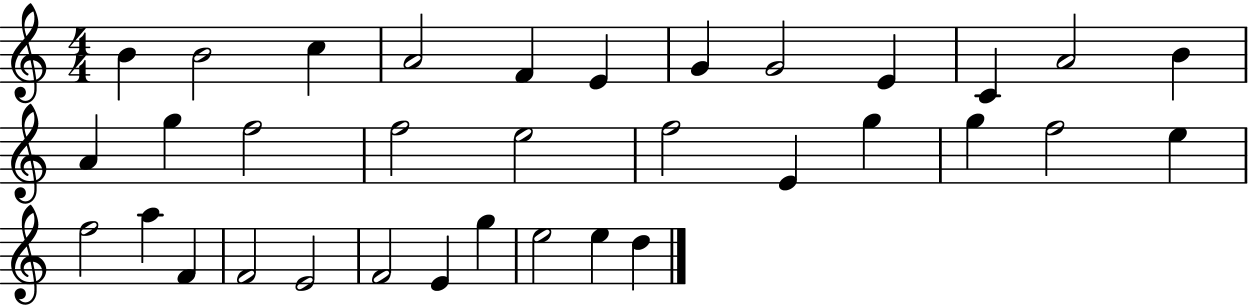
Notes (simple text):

B4/q B4/h C5/q A4/h F4/q E4/q G4/q G4/h E4/q C4/q A4/h B4/q A4/q G5/q F5/h F5/h E5/h F5/h E4/q G5/q G5/q F5/h E5/q F5/h A5/q F4/q F4/h E4/h F4/h E4/q G5/q E5/h E5/q D5/q